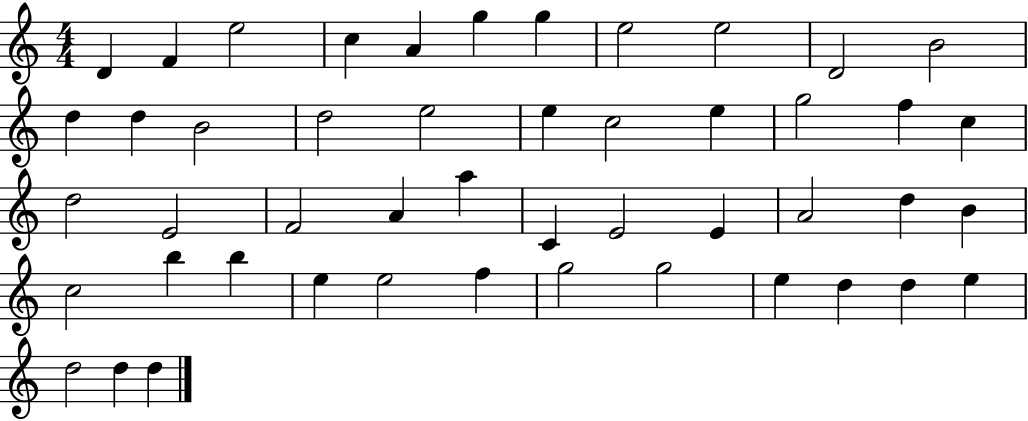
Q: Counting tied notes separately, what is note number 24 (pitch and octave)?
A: E4